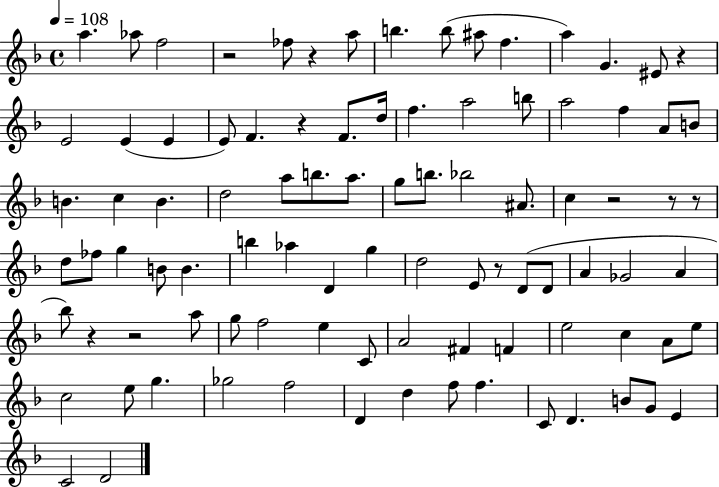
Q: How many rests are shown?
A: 10